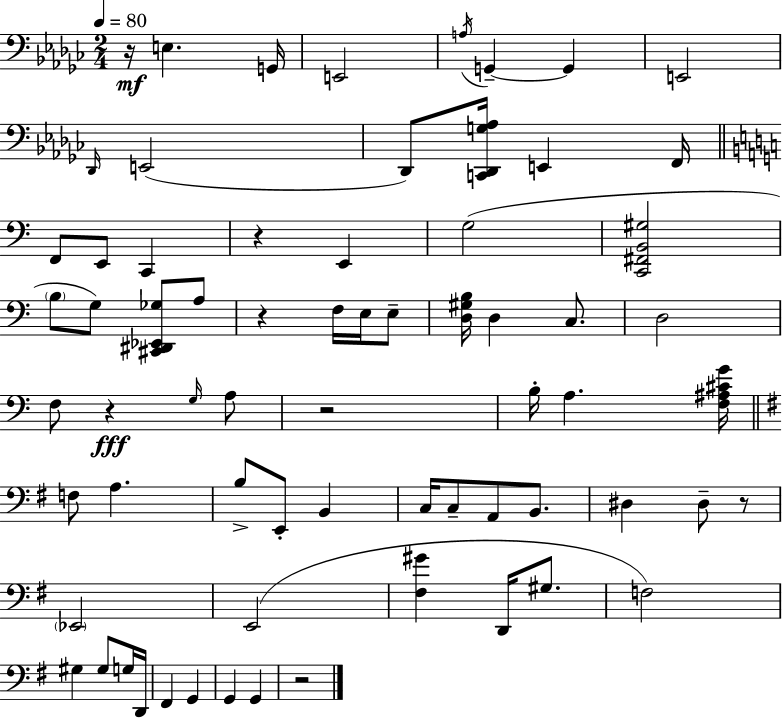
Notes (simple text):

R/s E3/q. G2/s E2/h {A3/s} G2/q G2/q E2/h {Db2/s} E2/h Db2/e [C2,Db2,G3,Ab3]/s E2/q F2/s F2/e E2/e C2/q R/q E2/q G3/h [C2,F#2,B2,G#3]/h B3/e G3/e [C#2,D#2,Eb2,Gb3]/e A3/e R/q F3/s E3/s E3/e [D3,G#3,B3]/s D3/q C3/e. D3/h F3/e R/q {G3/s} A3/e R/h B3/s A3/q. [F3,A#3,C#4,G4]/s F3/e A3/q. B3/e E2/e B2/q C3/s C3/e A2/e B2/e. D#3/q D#3/e R/e Eb2/h E2/h [F#3,G#4]/q D2/s G#3/e. F3/h G#3/q G#3/e G3/s D2/s F#2/q G2/q G2/q G2/q R/h